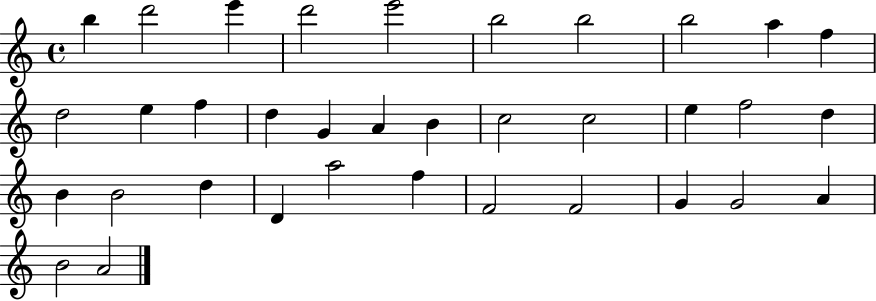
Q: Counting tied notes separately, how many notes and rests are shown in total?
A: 35